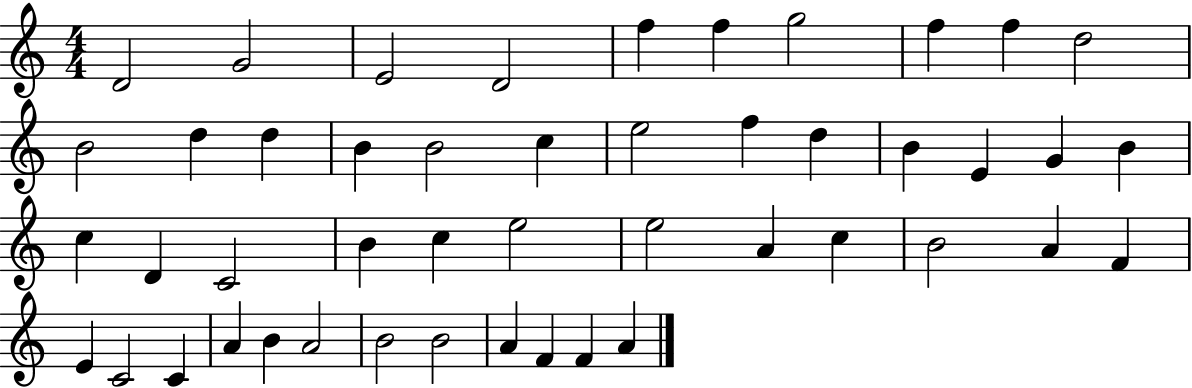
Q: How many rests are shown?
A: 0